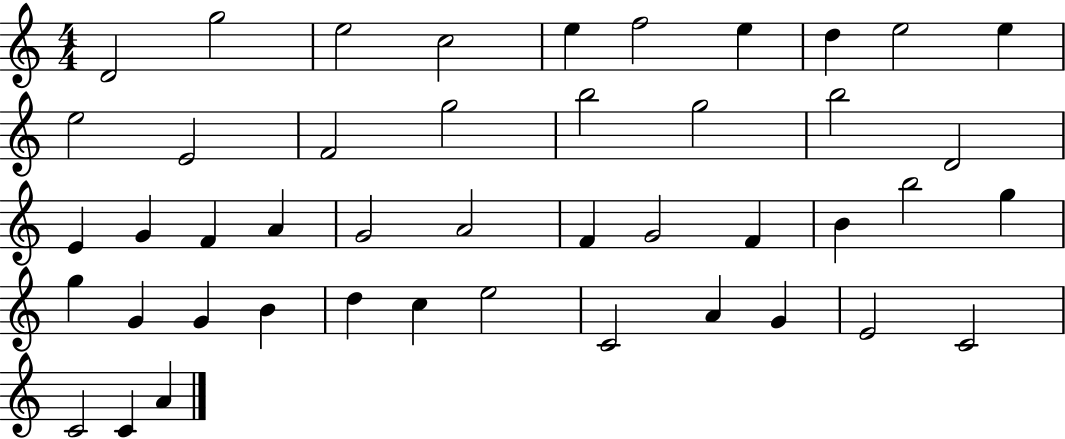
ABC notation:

X:1
T:
M:4/4
L:1/8
K:C
D4 g4 | e4 c4 | e2 f4 e2 | d2 e4 e2 |
e4 E4 | F4 g4 | b4 g4 | b4 D4 |
E2 G2 F2 A2 | G4 A4 | F2 G4 F2 | B2 b4 g2 |
g2 G2 G2 B2 | d2 c2 e4 | C4 A2 G2 | E4 C4 |
C4 C2 A2 |]